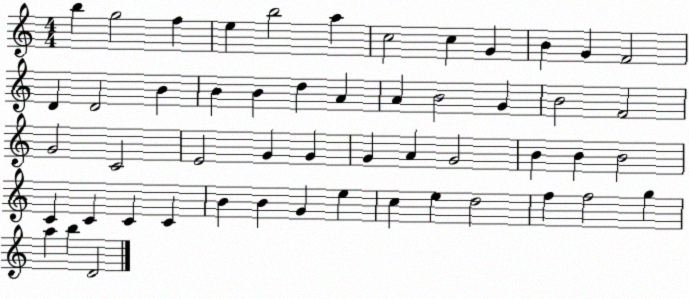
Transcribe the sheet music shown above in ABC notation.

X:1
T:
M:4/4
L:1/8
K:C
b2 g4 f2 | e2 b4 a2 | c4 c2 G2 | B2 G2 F4 |
D2 D4 B2 | B2 B2 d2 A2 | A2 B4 G2 | B4 F4 |
G4 C4 | E4 G2 G2 | G2 A2 G4 | B2 B2 B4 |
C2 C2 C2 C2 | B2 B2 G2 e2 | c2 e2 d4 | f2 f4 g2 |
a2 b2 D4 |]